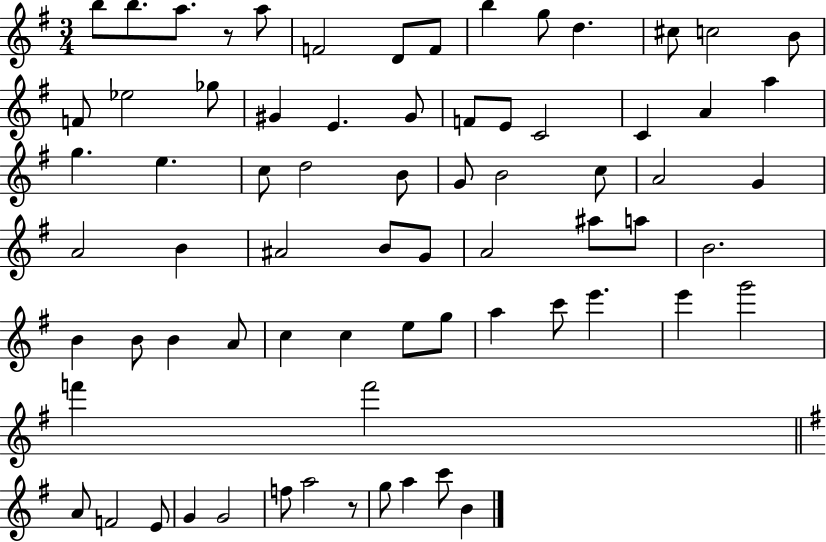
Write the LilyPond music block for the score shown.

{
  \clef treble
  \numericTimeSignature
  \time 3/4
  \key g \major
  b''8 b''8. a''8. r8 a''8 | f'2 d'8 f'8 | b''4 g''8 d''4. | cis''8 c''2 b'8 | \break f'8 ees''2 ges''8 | gis'4 e'4. gis'8 | f'8 e'8 c'2 | c'4 a'4 a''4 | \break g''4. e''4. | c''8 d''2 b'8 | g'8 b'2 c''8 | a'2 g'4 | \break a'2 b'4 | ais'2 b'8 g'8 | a'2 ais''8 a''8 | b'2. | \break b'4 b'8 b'4 a'8 | c''4 c''4 e''8 g''8 | a''4 c'''8 e'''4. | e'''4 g'''2 | \break f'''4 f'''2 | \bar "||" \break \key g \major a'8 f'2 e'8 | g'4 g'2 | f''8 a''2 r8 | g''8 a''4 c'''8 b'4 | \break \bar "|."
}